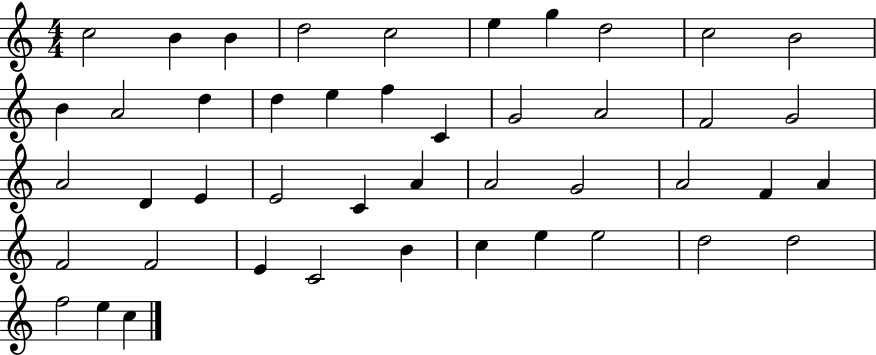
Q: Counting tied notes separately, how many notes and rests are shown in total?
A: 45